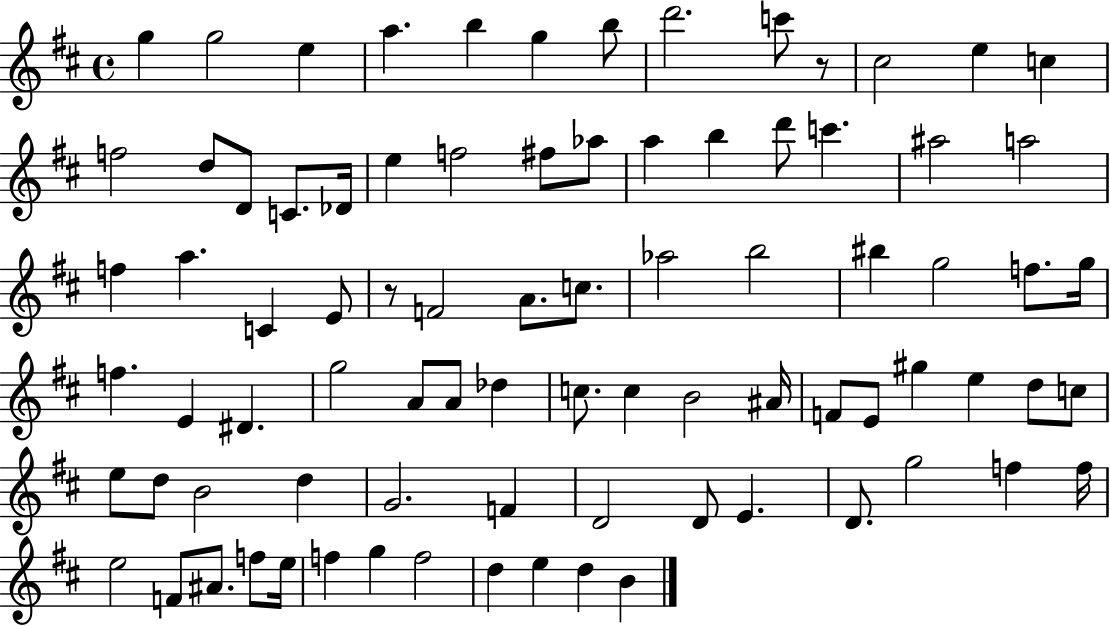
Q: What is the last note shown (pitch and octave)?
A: B4